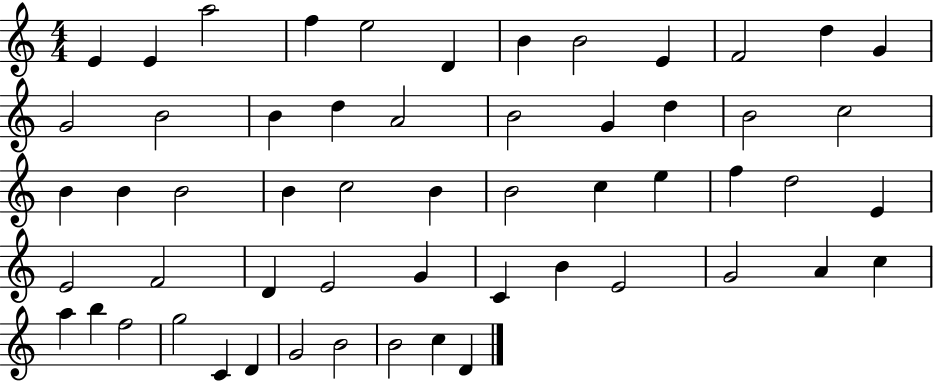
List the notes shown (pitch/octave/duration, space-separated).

E4/q E4/q A5/h F5/q E5/h D4/q B4/q B4/h E4/q F4/h D5/q G4/q G4/h B4/h B4/q D5/q A4/h B4/h G4/q D5/q B4/h C5/h B4/q B4/q B4/h B4/q C5/h B4/q B4/h C5/q E5/q F5/q D5/h E4/q E4/h F4/h D4/q E4/h G4/q C4/q B4/q E4/h G4/h A4/q C5/q A5/q B5/q F5/h G5/h C4/q D4/q G4/h B4/h B4/h C5/q D4/q